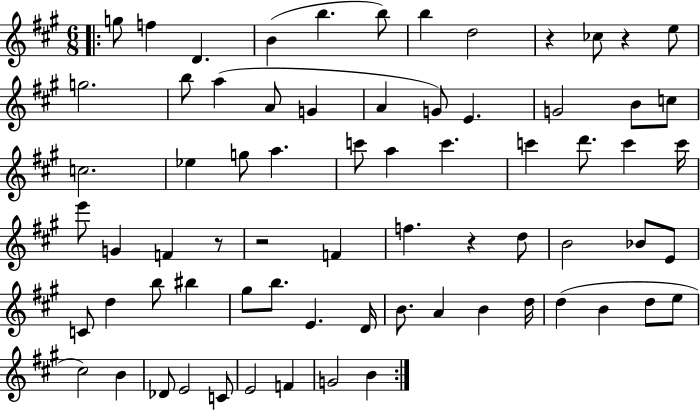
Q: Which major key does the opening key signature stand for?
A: A major